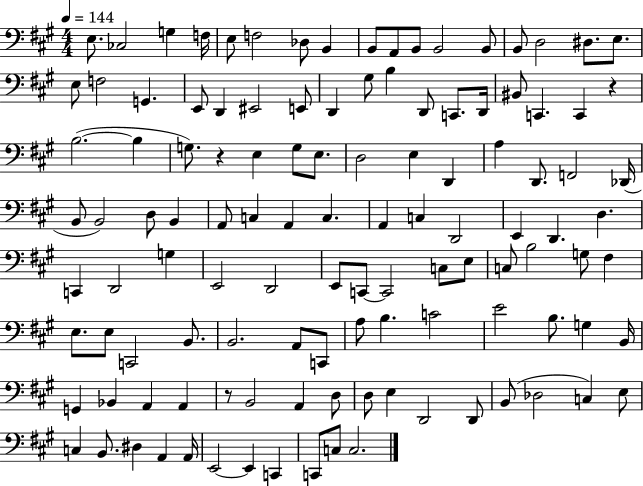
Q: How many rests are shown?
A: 3